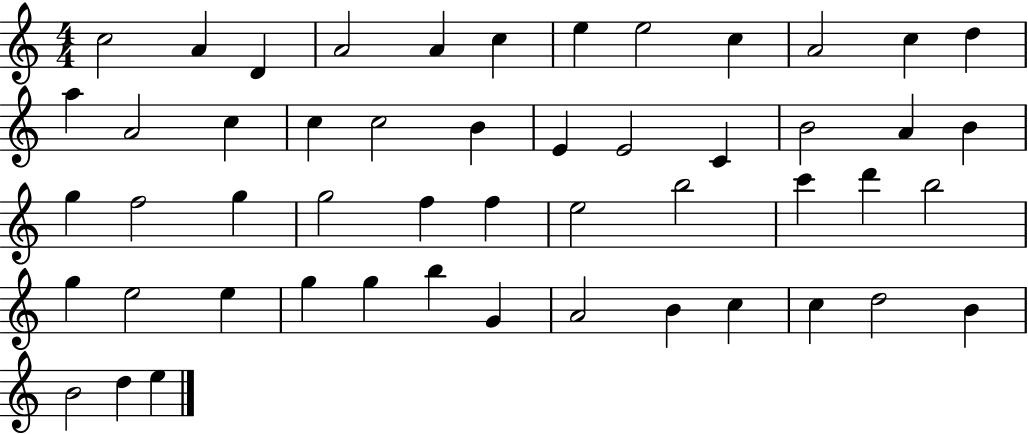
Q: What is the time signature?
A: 4/4